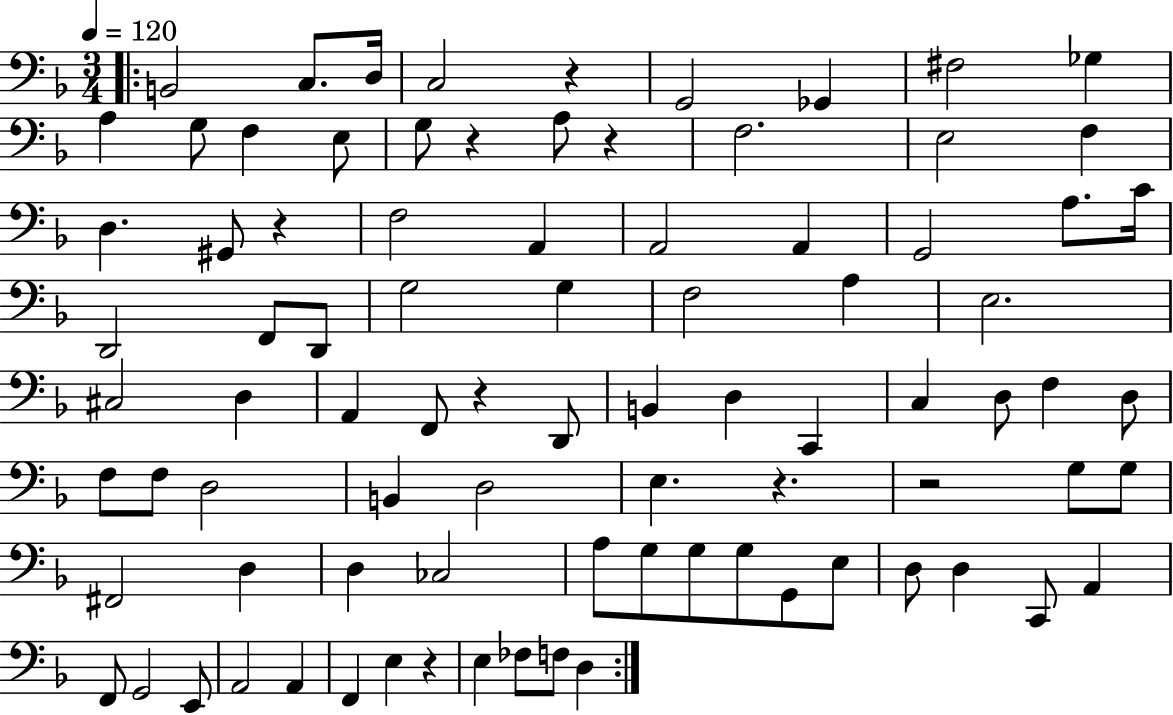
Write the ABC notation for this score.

X:1
T:
M:3/4
L:1/8
Q:1/4=120
K:F clef=bass
|: =B,,4 C,3/2 D,/2 | C,4 z2 | G,,4 _G,,2 | ^F,4 _G,2 |
A,2 G, F,2 E, | G, z2 A, z2 | F,6 | E,4 F,2 |
D,3 ^G,, z2 | F,4 A,,2 | A,,4 A,,2 | G,,4 A,3/2 C/2 |
D,,4 F,, D,, | G,4 G,2 | F,4 A,2 | E,6 |
^C,4 D,2 | A,,2 F,, z2 D,, | =B,,2 D,2 C,,2 | C,2 D, F,2 D, |
F, F, D,4 | =B,,2 D,4 | E,3 z3 | z4 G, G, |
^F,,4 D,2 | D,2 _C,4 | A, G, G, G, G,, E, | D, D,2 C,, A,,2 |
F,, G,,4 E,, | A,,4 A,,2 | F,,2 E,2 z2 | E,2 _F, =F, D,2 :|